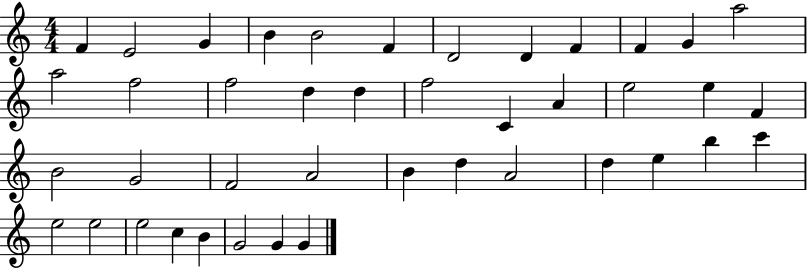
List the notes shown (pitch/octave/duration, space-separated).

F4/q E4/h G4/q B4/q B4/h F4/q D4/h D4/q F4/q F4/q G4/q A5/h A5/h F5/h F5/h D5/q D5/q F5/h C4/q A4/q E5/h E5/q F4/q B4/h G4/h F4/h A4/h B4/q D5/q A4/h D5/q E5/q B5/q C6/q E5/h E5/h E5/h C5/q B4/q G4/h G4/q G4/q